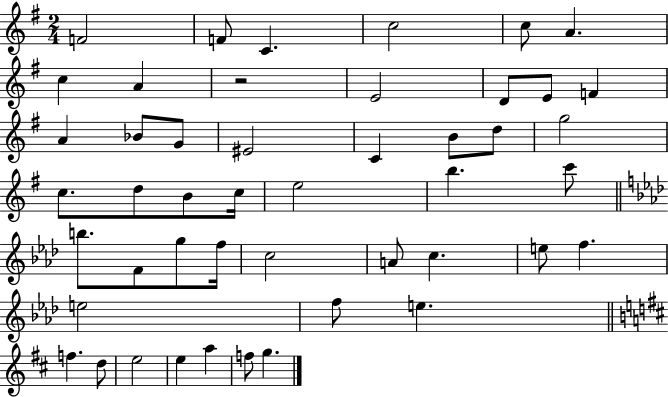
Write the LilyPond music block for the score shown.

{
  \clef treble
  \numericTimeSignature
  \time 2/4
  \key g \major
  f'2 | f'8 c'4. | c''2 | c''8 a'4. | \break c''4 a'4 | r2 | e'2 | d'8 e'8 f'4 | \break a'4 bes'8 g'8 | eis'2 | c'4 b'8 d''8 | g''2 | \break c''8. d''8 b'8 c''16 | e''2 | b''4. c'''8 | \bar "||" \break \key f \minor b''8. f'8 g''8 f''16 | c''2 | a'8 c''4. | e''8 f''4. | \break e''2 | f''8 e''4. | \bar "||" \break \key b \minor f''4. d''8 | e''2 | e''4 a''4 | f''8 g''4. | \break \bar "|."
}